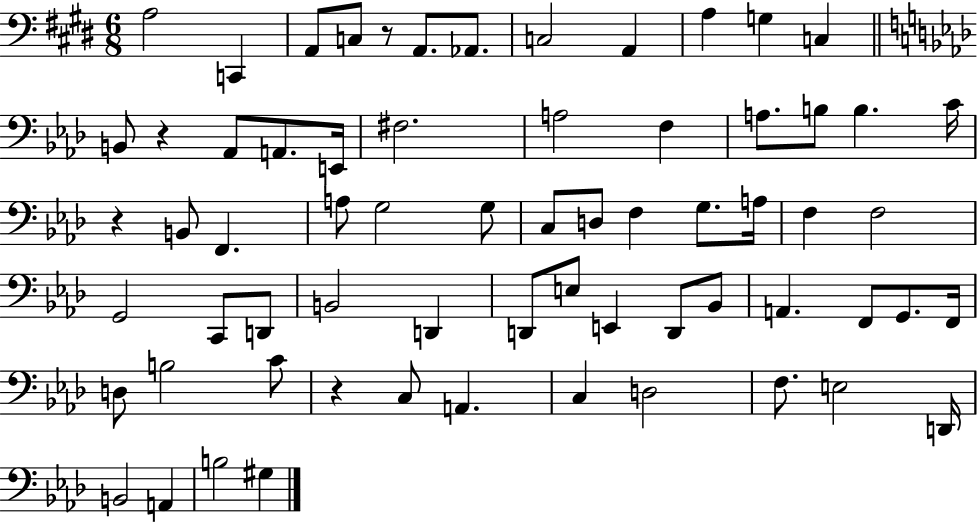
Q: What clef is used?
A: bass